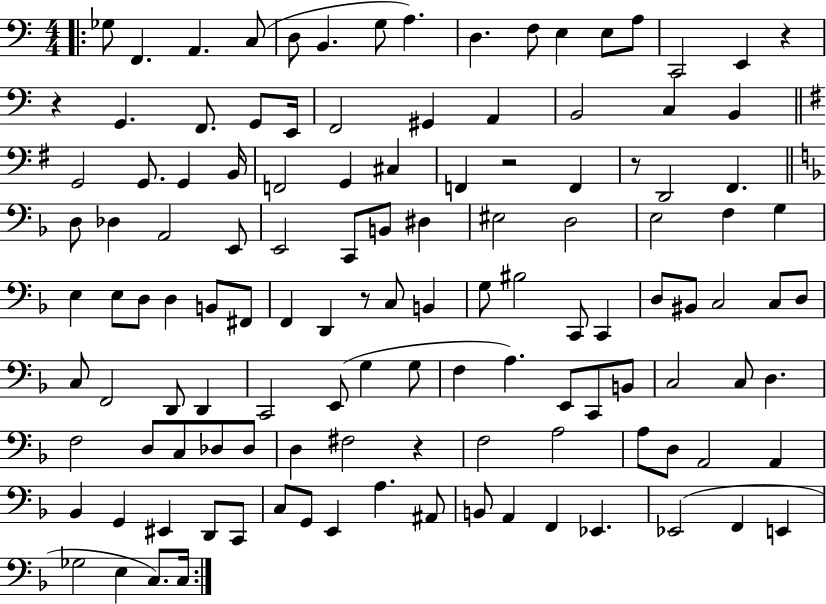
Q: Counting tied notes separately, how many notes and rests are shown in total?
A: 124